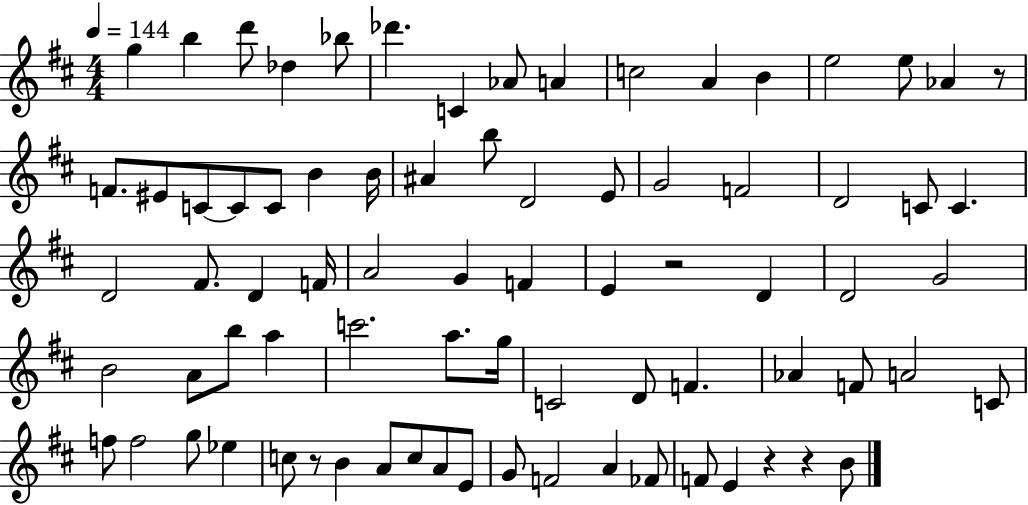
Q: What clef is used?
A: treble